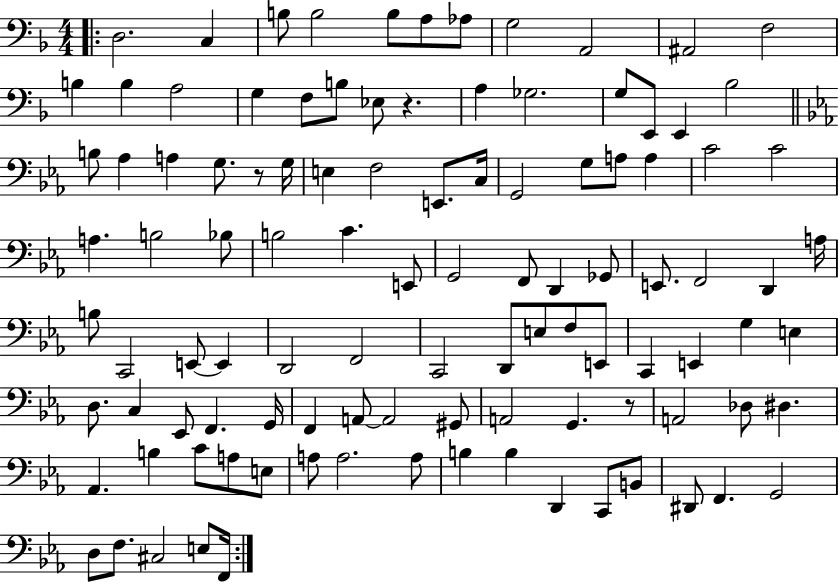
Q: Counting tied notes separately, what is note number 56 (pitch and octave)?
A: E2